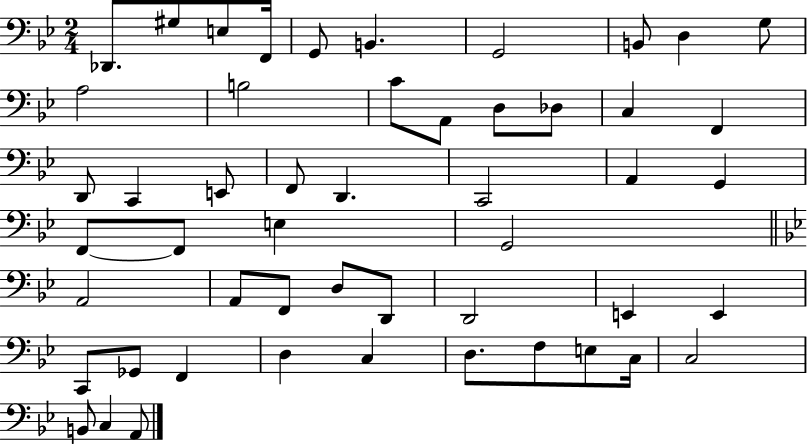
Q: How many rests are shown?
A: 0